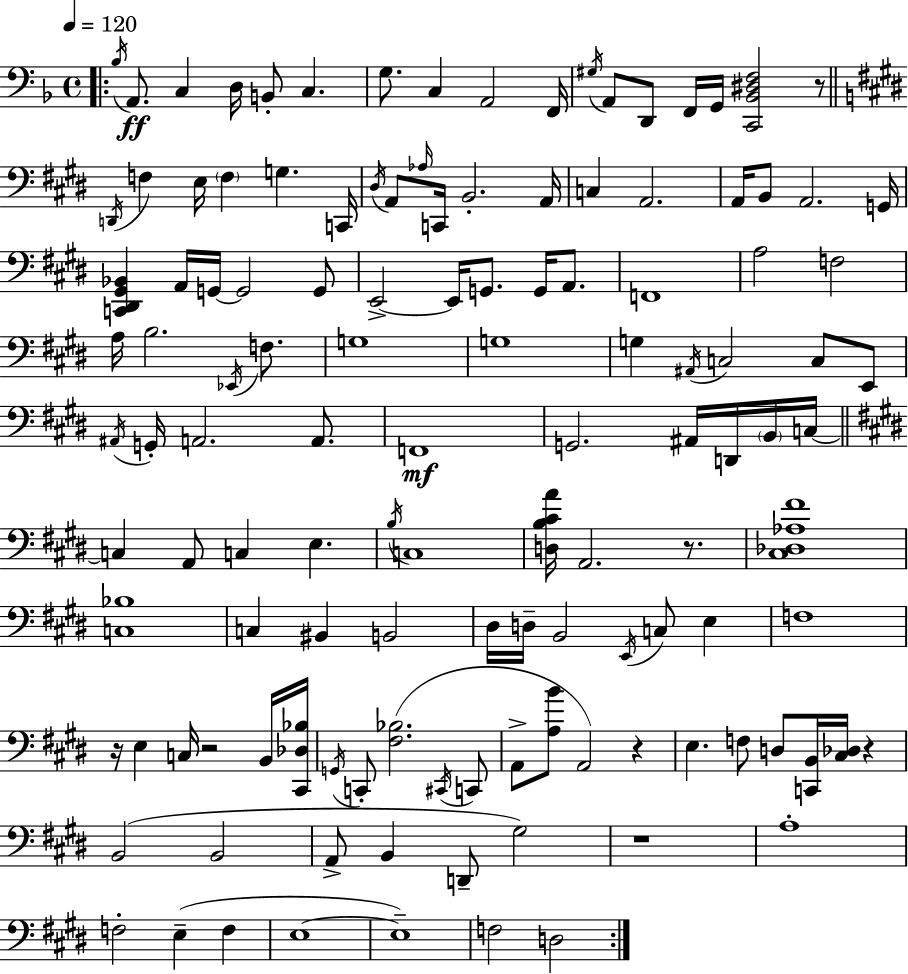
{
  \clef bass
  \time 4/4
  \defaultTimeSignature
  \key d \minor
  \tempo 4 = 120
  \repeat volta 2 { \bar ".|:" \acciaccatura { bes16 }\ff a,8. c4 d16 b,8-. c4. | g8. c4 a,2 f,16 | \acciaccatura { gis16 } a,8 d,8 f,16 g,16 <c, bes, dis f>2 r8 | \bar "||" \break \key e \major \acciaccatura { d,16 } f4 e16 \parenthesize f4 g4. c,16 | \acciaccatura { dis16 } a,8 \grace { aes16 } c,16 b,2.-. a,16 | c4 a,2. | a,16 b,8 a,2. g,16 | \break <c, dis, gis, bes,>4 a,16 g,16~ g,2 g,8 | e,2->~ e,16 g,8. g,16 a,8. | f,1 | a2 f2 | \break a16 b2. \acciaccatura { ees,16 } f8. | g1 | g1 | g4 \acciaccatura { ais,16 } c2 c8 e,8 | \break \acciaccatura { ais,16 } g,16-. a,2. a,8. | f,1\mf | g,2. ais,16 d,16 \parenthesize b,16 c16~ | \bar "||" \break \key e \major c4 a,8 c4 e4. | \acciaccatura { b16 } c1 | <d b cis' a'>16 a,2. r8. | <cis des aes fis'>1 | \break <c bes>1 | c4 bis,4 b,2 | dis16 d16-- b,2 \acciaccatura { e,16 } c8 e4 | f1 | \break r16 e4 c16 r2 b,16 <cis, des bes>16 | \acciaccatura { g,16 } c,8-. <fis bes>2.( \acciaccatura { cis,16 } c,8 | a,8-> <a b'>8 a,2) r4 | e4. f8 d8 <c, b,>16 <cis des>16 r4 | \break b,2( b,2 | a,8-> b,4 d,8-- gis2) | r1 | a1-. | \break f2-. e4--( f4 | e1~ | e1--) | f2 d2 | \break }
}